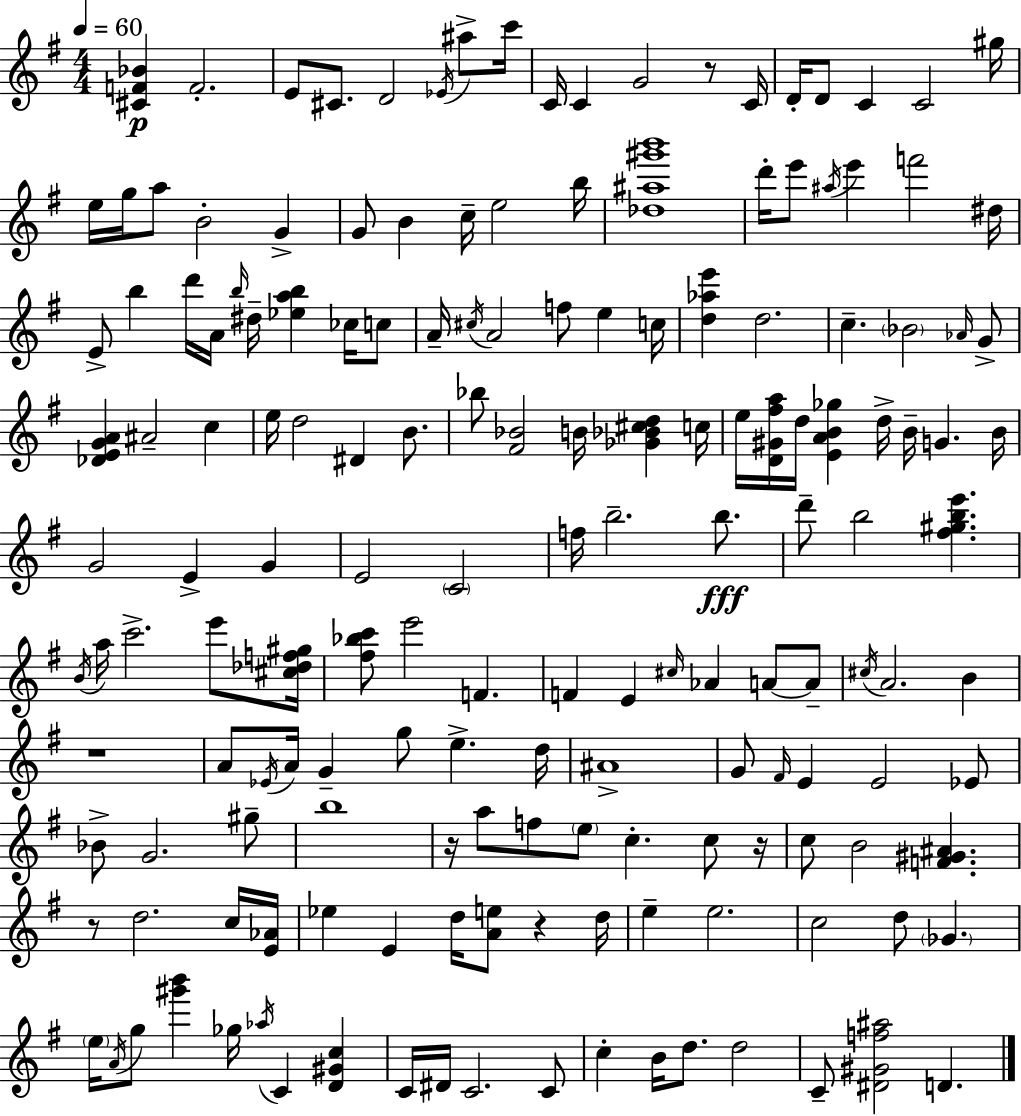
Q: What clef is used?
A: treble